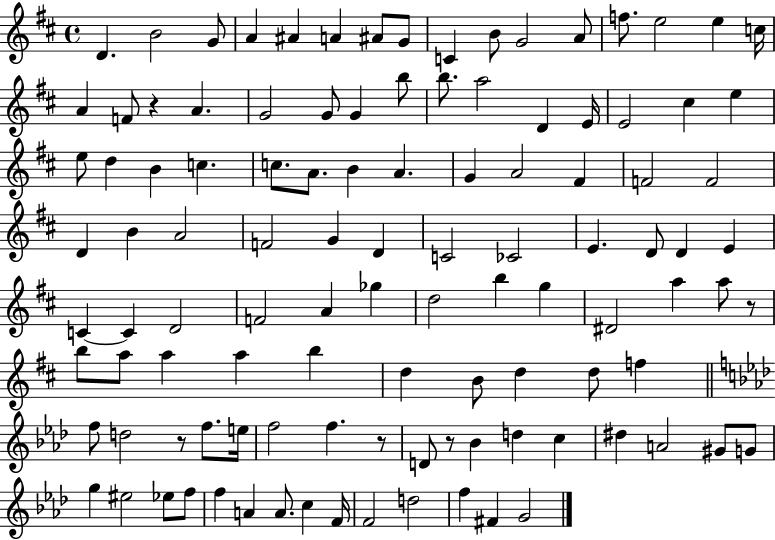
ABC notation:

X:1
T:
M:C
L:1/8
K:D
D3 B4 G | A2 ^A2 =A2 ^A G | =C2 B G4 A | =f3/2 e4 e2 =c/2 |
A2 =F z2 A3 | G4 G G2 b | b3/2 a4 D2 E/2 | E4 c2 e2 |
e d2 B2 =c3 | =c3/2 A3/2 B2 A3 | G2 A4 F2 | =F4 =F4 |
D2 B2 A4 | =F4 G2 D2 | =C4 _C4 | E3 D D2 E2 |
=C2- =C2 D4 | =F4 A2 _g2 | d4 b2 g2 | ^D4 a2 a z |
b a a2 a2 b2 | d2 B d2 d =f2 ||
K:Ab
f =d4 z f3/2 =e/2 | f4 f3 z | =D z B2 =d2 c2 | ^d2 =A4 ^G =G |
g2 ^e4 _e f | f2 =A2 =A3/2 c2 F/2 | F4 =d4 | f2 ^F2 G4 |]